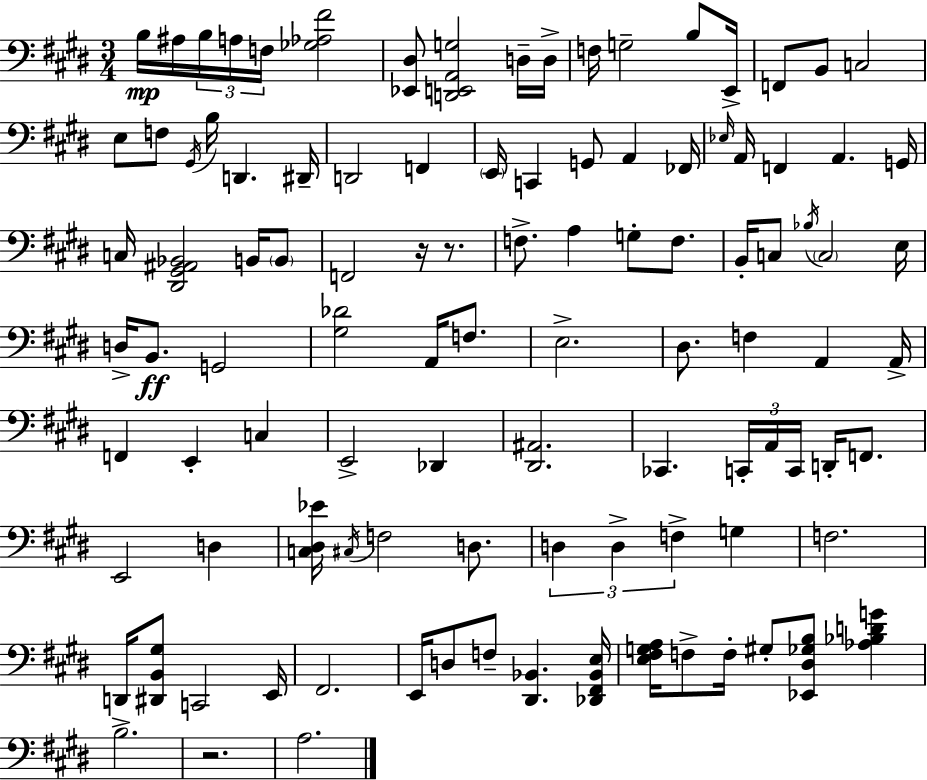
B3/s A#3/s 3(B3/s A3/s F3/s) [Gb3,Ab3,F#4]/h [Eb2,D#3]/e [D2,E2,A2,G3]/h D3/s D3/s F3/s G3/h B3/e E2/s F2/e B2/e C3/h E3/e F3/e {G#2/s} B3/s D2/q. D#2/s D2/h F2/q E2/s C2/q G2/e A2/q Fb2/s {Eb3/s} A2/s F2/q A2/q. G2/s C3/s [D#2,G#2,A#2,Bb2]/h B2/s B2/e F2/h R/s R/e. F3/e. A3/q G3/e F3/e. B2/s C3/e {Bb3/s} C3/h E3/s D3/s B2/e. G2/h [G#3,Db4]/h A2/s F3/e. E3/h. D#3/e. F3/q A2/q A2/s F2/q E2/q C3/q E2/h Db2/q [D#2,A#2]/h. Cb2/q. 3(C2/s A2/s C2/s) D2/s F2/e. E2/h D3/q [C3,D#3,Eb4]/s {C#3/s} F3/h D3/e. 3(D3/q D3/q F3/q) G3/q F3/h. D2/s [D#2,B2,G#3]/e C2/h E2/s F#2/h. E2/s D3/e F3/e [D#2,Bb2]/q. [Db2,F#2,Bb2,E3]/s [E3,F#3,G3,A3]/s F3/e F3/s G#3/e [Eb2,D#3,Gb3,B3]/e [Ab3,Bb3,D4,G4]/q B3/h. R/h. A3/h.